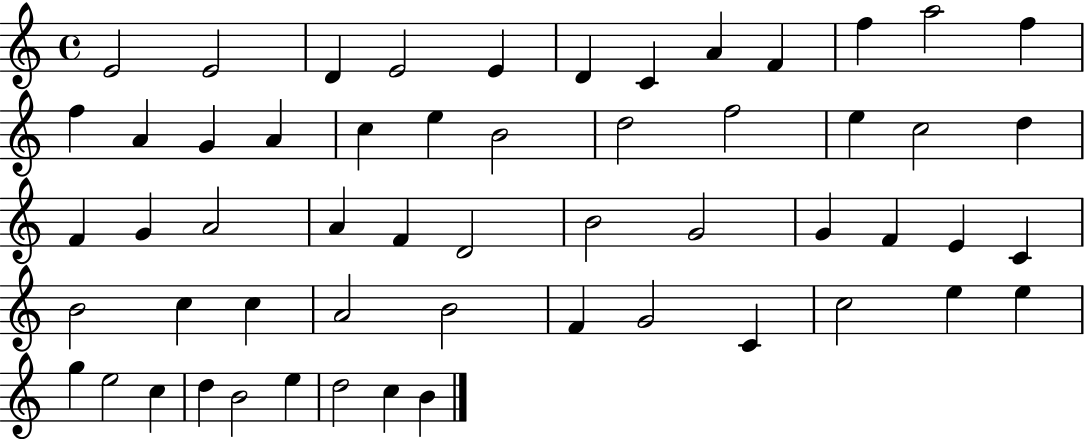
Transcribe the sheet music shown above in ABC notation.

X:1
T:
M:C
L:1/8
K:C
E4 E4 | D2 E4 E2 | D2 C2 A2 F2 | f2 a4 f2 |
f2 A2 G2 A2 | c2 e2 B4 | d4 f4 | e2 c4 d2 |
F2 G2 A4 | A2 F2 D4 | B4 G4 | G2 F2 E2 C2 |
B4 c2 c2 | A4 B4 | F2 G4 C2 | c4 e2 e2 |
g2 e4 c2 | d2 B4 e2 | d4 c2 B2 |]